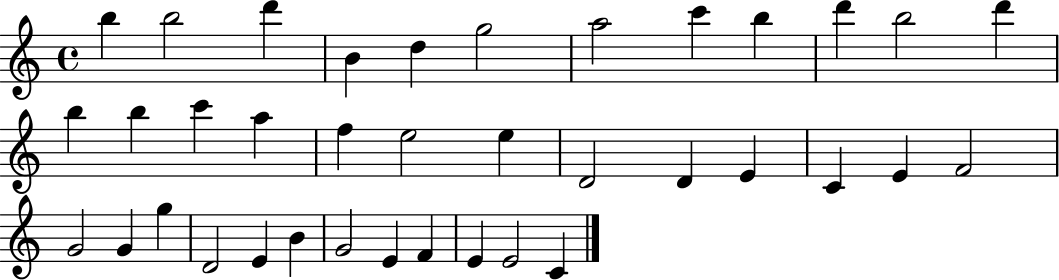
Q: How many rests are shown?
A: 0